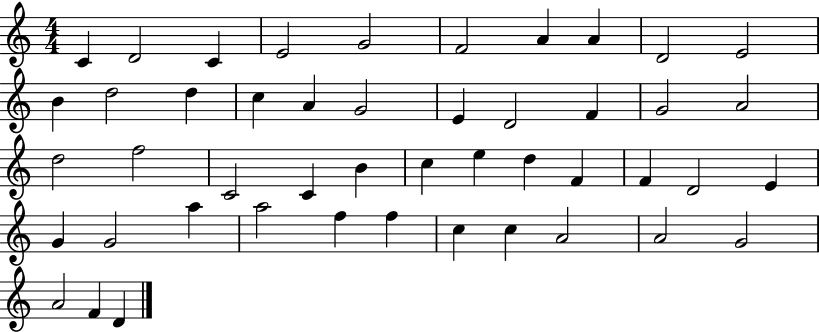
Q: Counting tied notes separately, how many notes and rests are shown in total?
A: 47